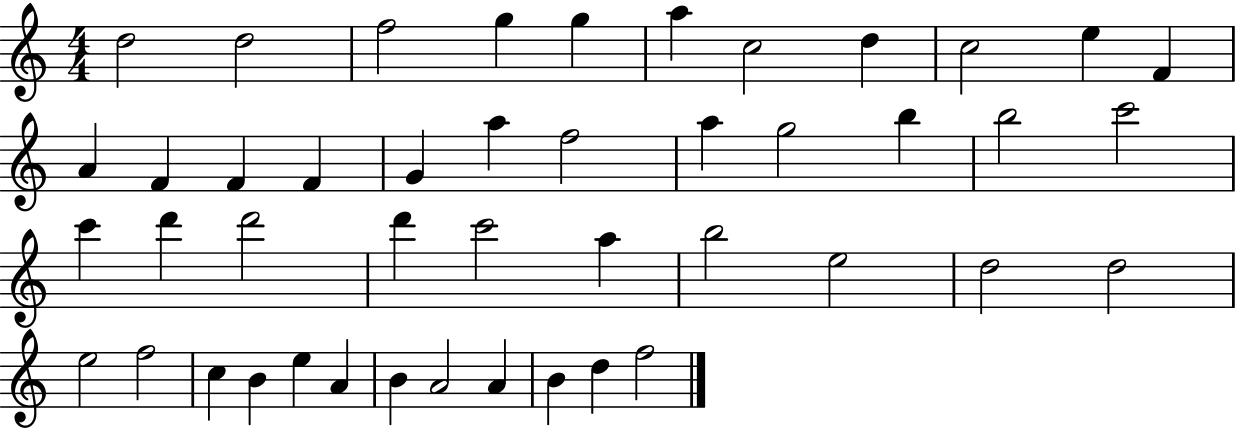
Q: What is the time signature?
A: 4/4